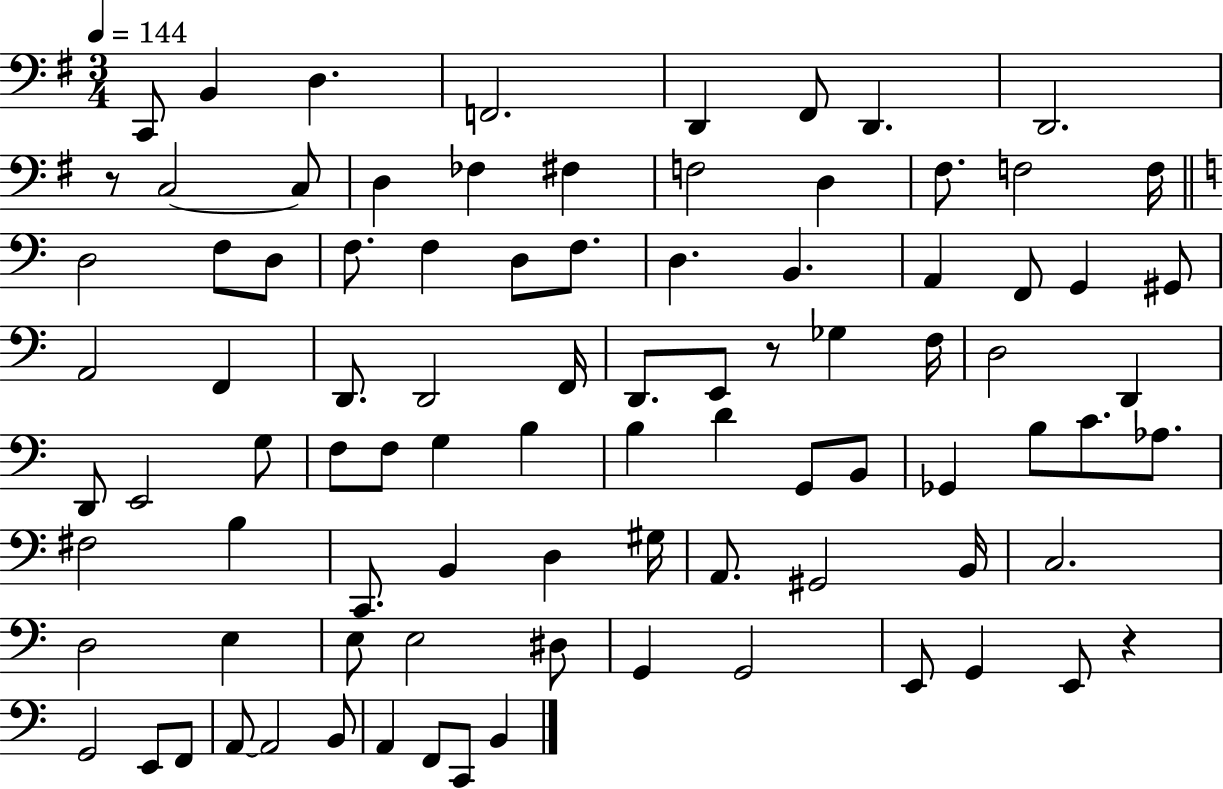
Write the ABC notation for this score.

X:1
T:
M:3/4
L:1/8
Q:1/4=144
K:G clef=bass
C,, B,,2 D,3 | =F,,6 | D,,2 F,, D,,3 | D,,6 |
z C,4- C, | D,2 _F,2 ^F,2 | =F,4 D,2 | F,3/2 =F,4 =F,/2 ||
K:C clef=bass
D,4 F, D, | F,3/2 F,2 D, F,3/2 | D,3 B,,3 | A,,2 F,, G,,2 ^G,, |
A,,4 F,,2 | D,,3/2 D,,4 F,,/2 | D,,3/2 E,, z _G,2 F,/2 | D,4 D,,2 |
D,, E,,4 G, | F, F, G,2 B,2 | B,2 D2 G,, B,, | _G,,2 B, C3/2 _A,3/2 |
^F,4 B,2 | C,,3/2 B,,2 D,2 ^G,/2 | A,,3/2 ^G,,4 B,,/2 | C,6 |
D,4 E,2 | E, E,4 ^D, | G,,2 G,,4 | E,, G,,2 E,, z2 |
G,,4 E,, F,, | A,,- A,,4 B,, | A,,2 F,, C,, B,,2 |]